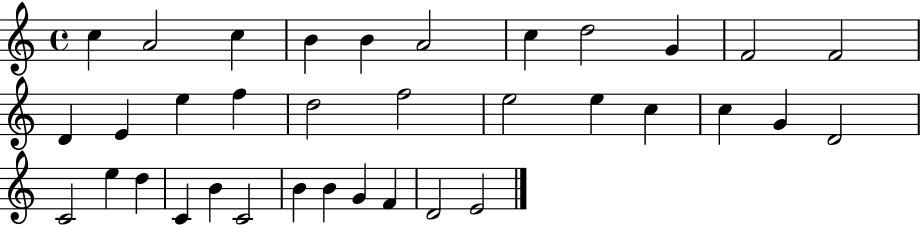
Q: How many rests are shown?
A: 0